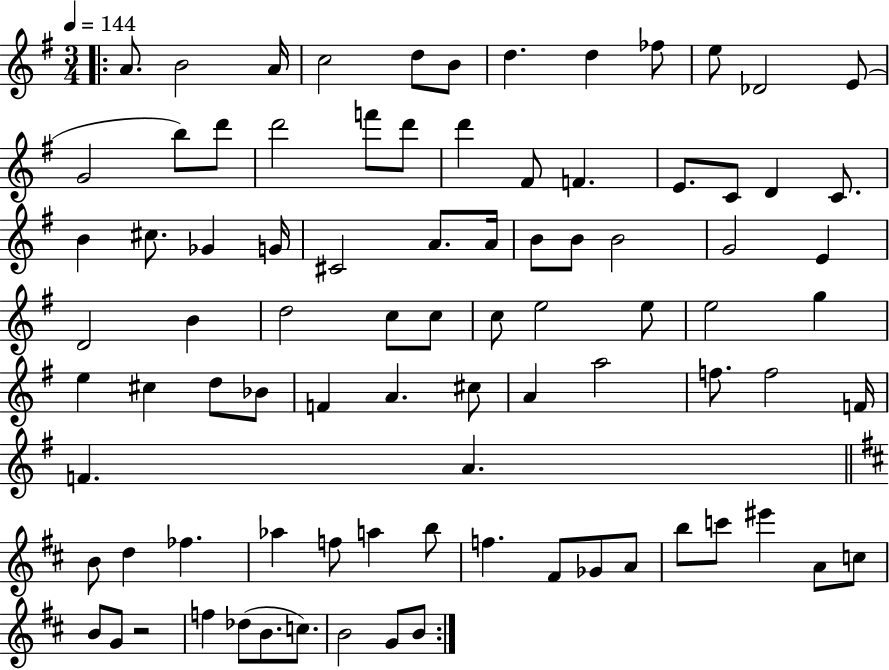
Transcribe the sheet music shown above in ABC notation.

X:1
T:
M:3/4
L:1/8
Q:1/4=144
K:G
|: A3/2 B4 A/2 | c4 d B | d3 d2 _f | e _D4 (E |
G4 b) d' | d'4 =f' d' | d'2 F =F3 | E3/2 C D2 C3/2 |
B2 ^c3/2 _G2 =G/2 | ^C4 A3/2 A/2 | B B B4 | G4 E2 |
D4 B2 | d4 c c | c e4 e | e4 g2 |
e2 ^c2 d _B | =F2 A3 ^c | A2 a4 | =f3/2 =f4 =F/2 |
=F3 A3 ||
K:D
B d2 _f3 | _a2 =f =a2 b | =f3 ^F _G A | b =c' ^e'2 A =c |
B G z4 | =f2 (_d B3/2 =c3/2) | B4 G B :|